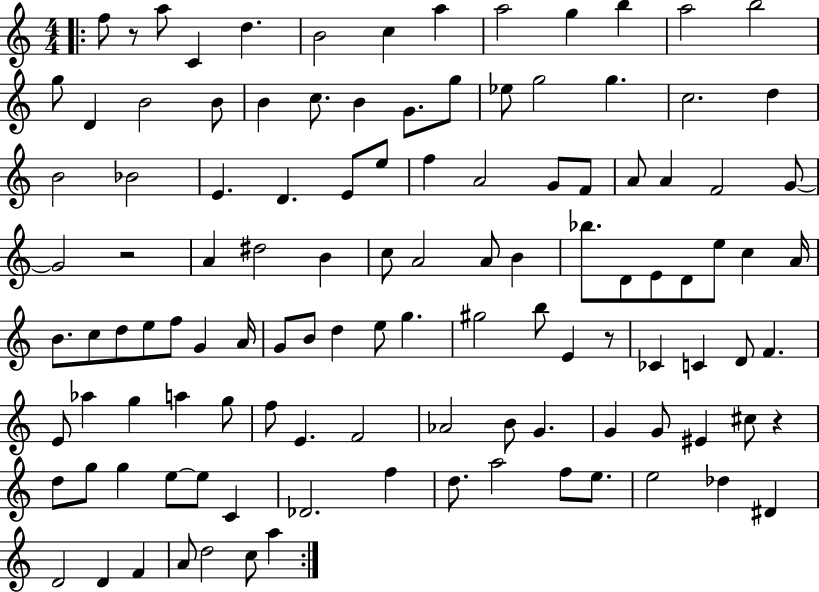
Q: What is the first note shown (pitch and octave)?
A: F5